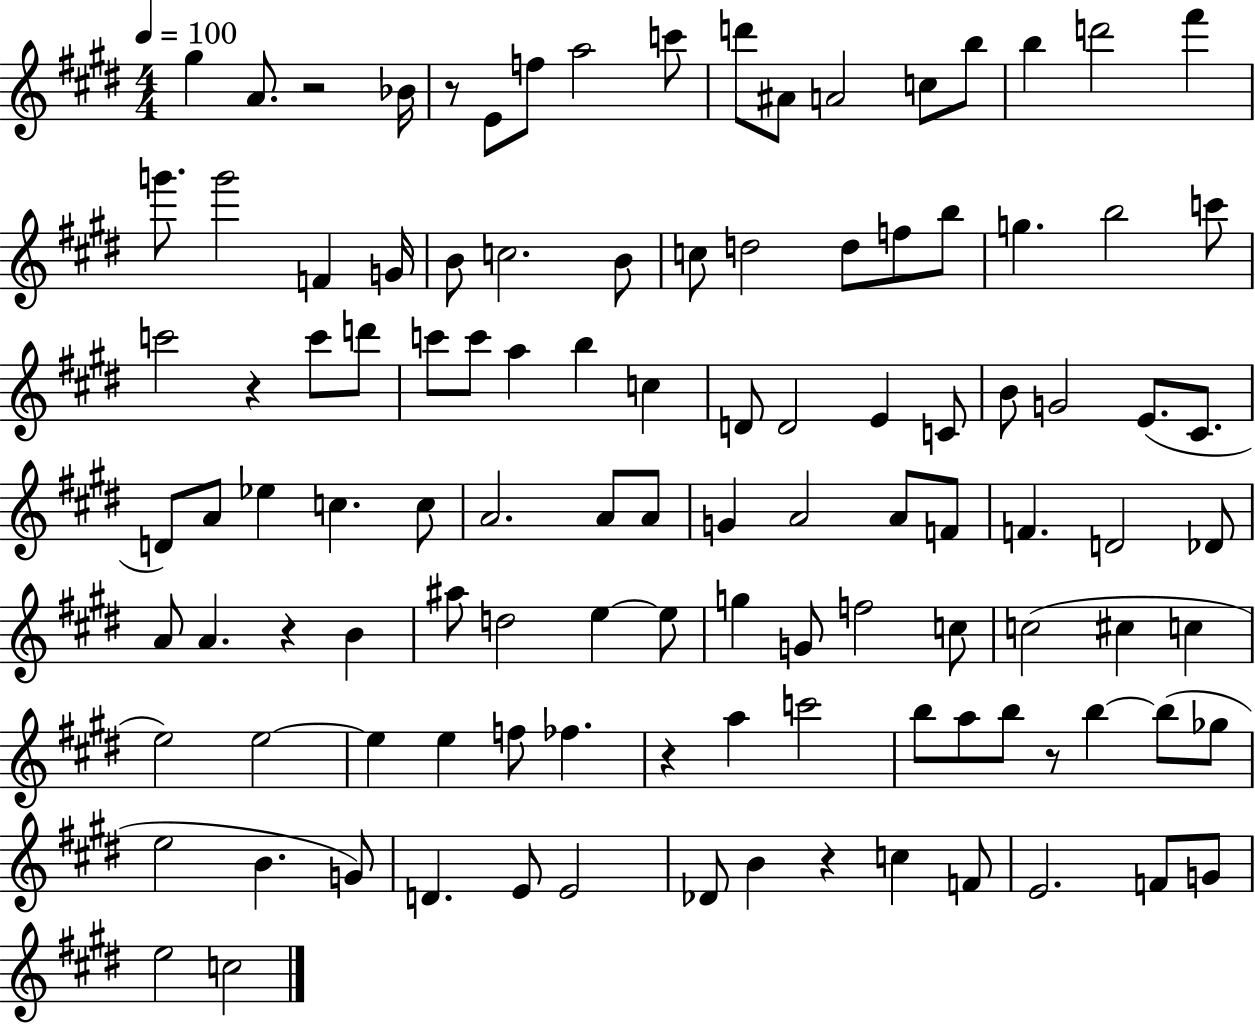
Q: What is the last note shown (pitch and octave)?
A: C5